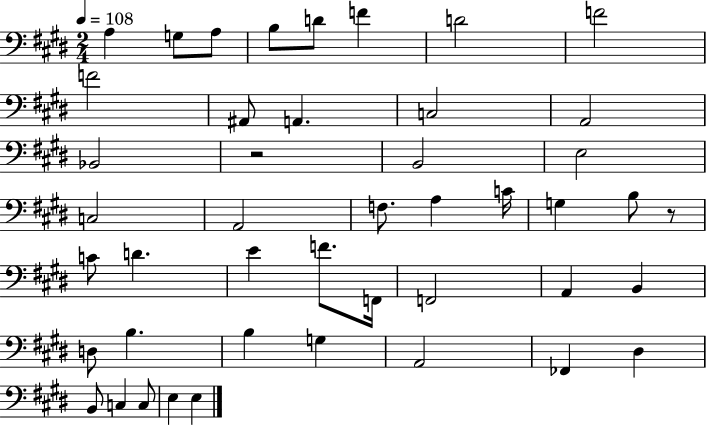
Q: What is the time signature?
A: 2/4